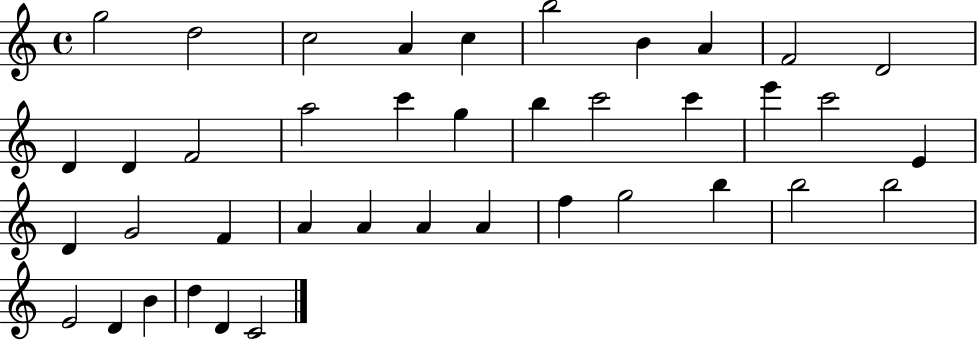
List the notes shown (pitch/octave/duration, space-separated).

G5/h D5/h C5/h A4/q C5/q B5/h B4/q A4/q F4/h D4/h D4/q D4/q F4/h A5/h C6/q G5/q B5/q C6/h C6/q E6/q C6/h E4/q D4/q G4/h F4/q A4/q A4/q A4/q A4/q F5/q G5/h B5/q B5/h B5/h E4/h D4/q B4/q D5/q D4/q C4/h